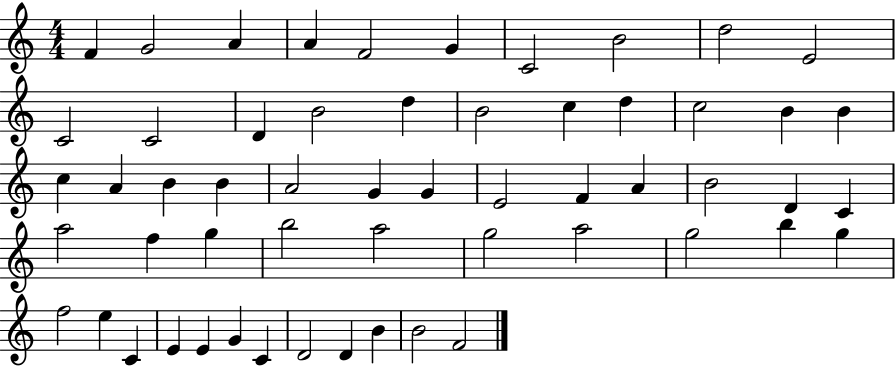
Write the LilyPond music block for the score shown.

{
  \clef treble
  \numericTimeSignature
  \time 4/4
  \key c \major
  f'4 g'2 a'4 | a'4 f'2 g'4 | c'2 b'2 | d''2 e'2 | \break c'2 c'2 | d'4 b'2 d''4 | b'2 c''4 d''4 | c''2 b'4 b'4 | \break c''4 a'4 b'4 b'4 | a'2 g'4 g'4 | e'2 f'4 a'4 | b'2 d'4 c'4 | \break a''2 f''4 g''4 | b''2 a''2 | g''2 a''2 | g''2 b''4 g''4 | \break f''2 e''4 c'4 | e'4 e'4 g'4 c'4 | d'2 d'4 b'4 | b'2 f'2 | \break \bar "|."
}